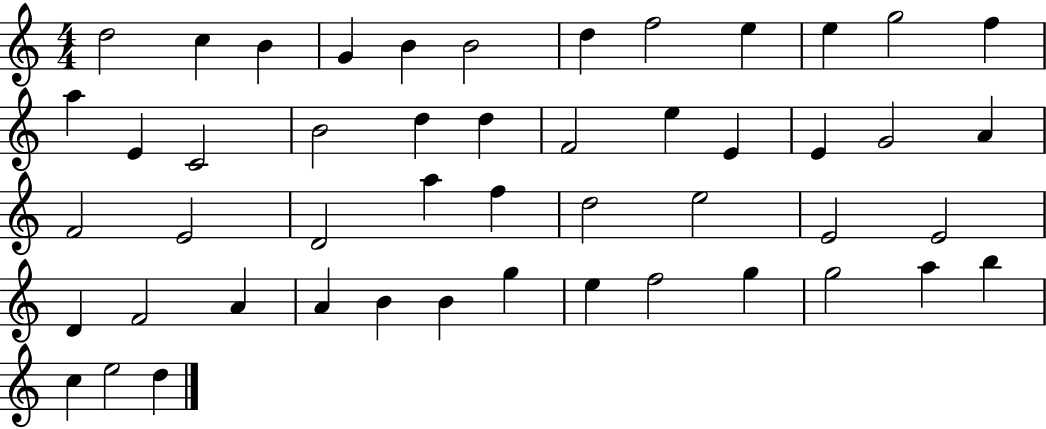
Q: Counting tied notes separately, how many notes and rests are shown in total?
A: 49